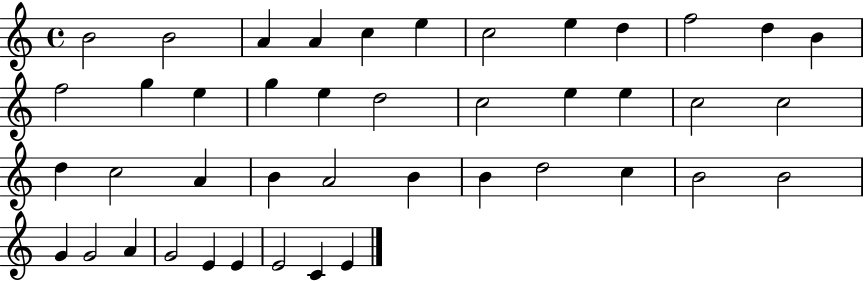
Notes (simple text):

B4/h B4/h A4/q A4/q C5/q E5/q C5/h E5/q D5/q F5/h D5/q B4/q F5/h G5/q E5/q G5/q E5/q D5/h C5/h E5/q E5/q C5/h C5/h D5/q C5/h A4/q B4/q A4/h B4/q B4/q D5/h C5/q B4/h B4/h G4/q G4/h A4/q G4/h E4/q E4/q E4/h C4/q E4/q